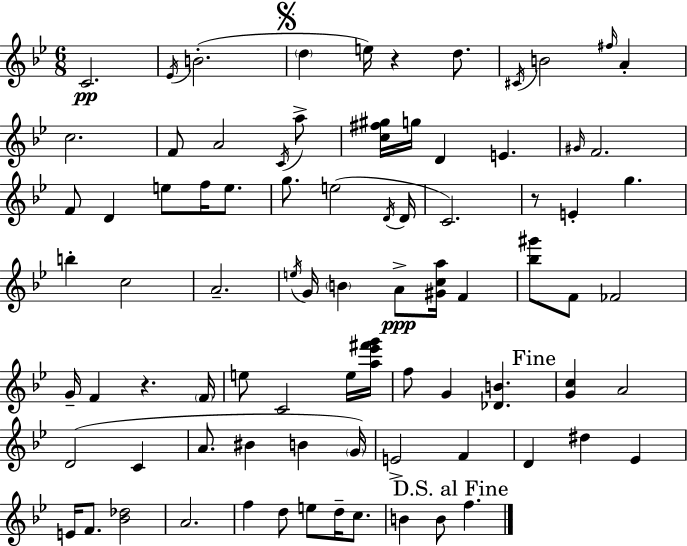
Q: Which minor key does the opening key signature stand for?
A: G minor